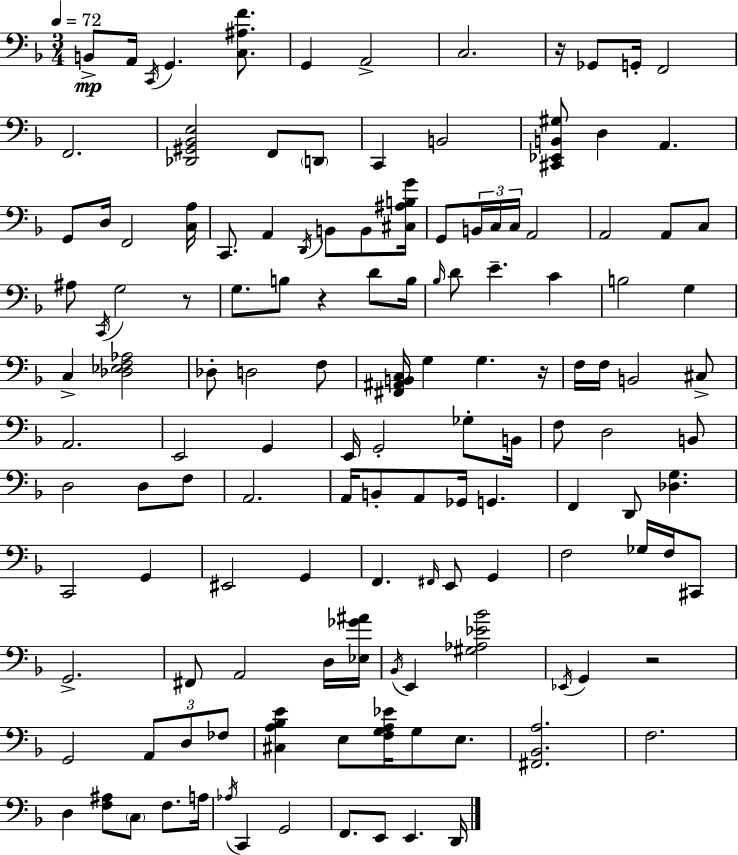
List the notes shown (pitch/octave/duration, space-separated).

B2/e A2/s {C2/s} G2/q. [C3,A#3,F4]/e. G2/q A2/h C3/h. R/s Gb2/e G2/s F2/h F2/h. [Db2,G#2,Bb2,E3]/h F2/e D2/e C2/q B2/h [C#2,Eb2,B2,G#3]/e D3/q A2/q. G2/e D3/s F2/h [C3,A3]/s C2/e. A2/q {D2/s} B2/e B2/e [C#3,A#3,B3,G4]/s G2/e 3(B2/s C3/s C3/s) A2/h A2/h A2/e C3/e A#3/e {C2/s} G3/h R/e G3/e. B3/e R/q D4/e B3/s {Bb3/s} D4/e E4/q. C4/q B3/h G3/q C3/q [Db3,Eb3,F3,Ab3]/h Db3/e D3/h F3/e [F#2,A#2,B2,C3]/s G3/q G3/q. R/s F3/s F3/s B2/h C#3/e A2/h. E2/h G2/q E2/s G2/h Gb3/e B2/s F3/e D3/h B2/e D3/h D3/e F3/e A2/h. A2/s B2/e A2/e Gb2/s G2/q. F2/q D2/e [Db3,G3]/q. C2/h G2/q E#2/h G2/q F2/q. {F#2/s} E2/e G2/q F3/h Gb3/s F3/s C#2/e G2/h. F#2/e A2/h D3/s [Eb3,Gb4,A#4]/s {Bb2/s} E2/q [G#3,Ab3,Eb4,Bb4]/h {Eb2/s} G2/q R/h G2/h 3(A2/e D3/e Fb3/e) [C#3,A3,Bb3,E4]/q E3/e [F3,G3,A3,Eb4]/s G3/e E3/e. [F#2,Bb2,A3]/h. F3/h. D3/q [F3,A#3]/e C3/e F3/e. A3/s {Ab3/s} C2/q G2/h F2/e. E2/e E2/q. D2/s